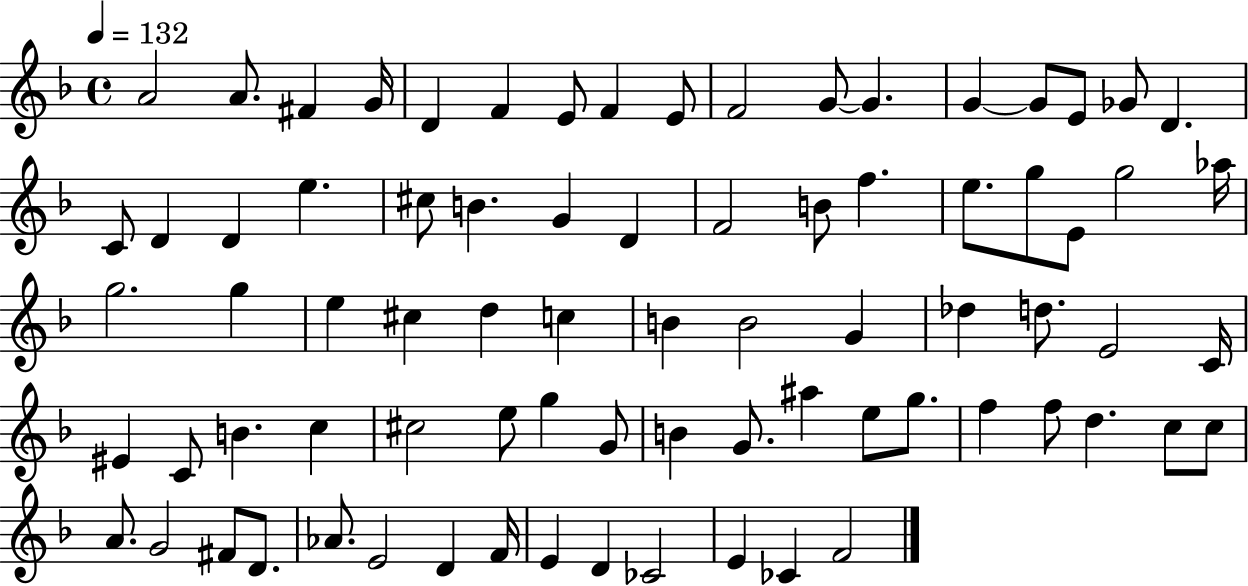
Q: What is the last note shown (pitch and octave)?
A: F4